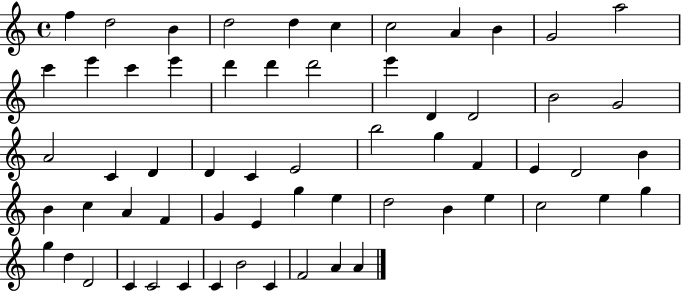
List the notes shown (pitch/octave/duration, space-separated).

F5/q D5/h B4/q D5/h D5/q C5/q C5/h A4/q B4/q G4/h A5/h C6/q E6/q C6/q E6/q D6/q D6/q D6/h E6/q D4/q D4/h B4/h G4/h A4/h C4/q D4/q D4/q C4/q E4/h B5/h G5/q F4/q E4/q D4/h B4/q B4/q C5/q A4/q F4/q G4/q E4/q G5/q E5/q D5/h B4/q E5/q C5/h E5/q G5/q G5/q D5/q D4/h C4/q C4/h C4/q C4/q B4/h C4/q F4/h A4/q A4/q